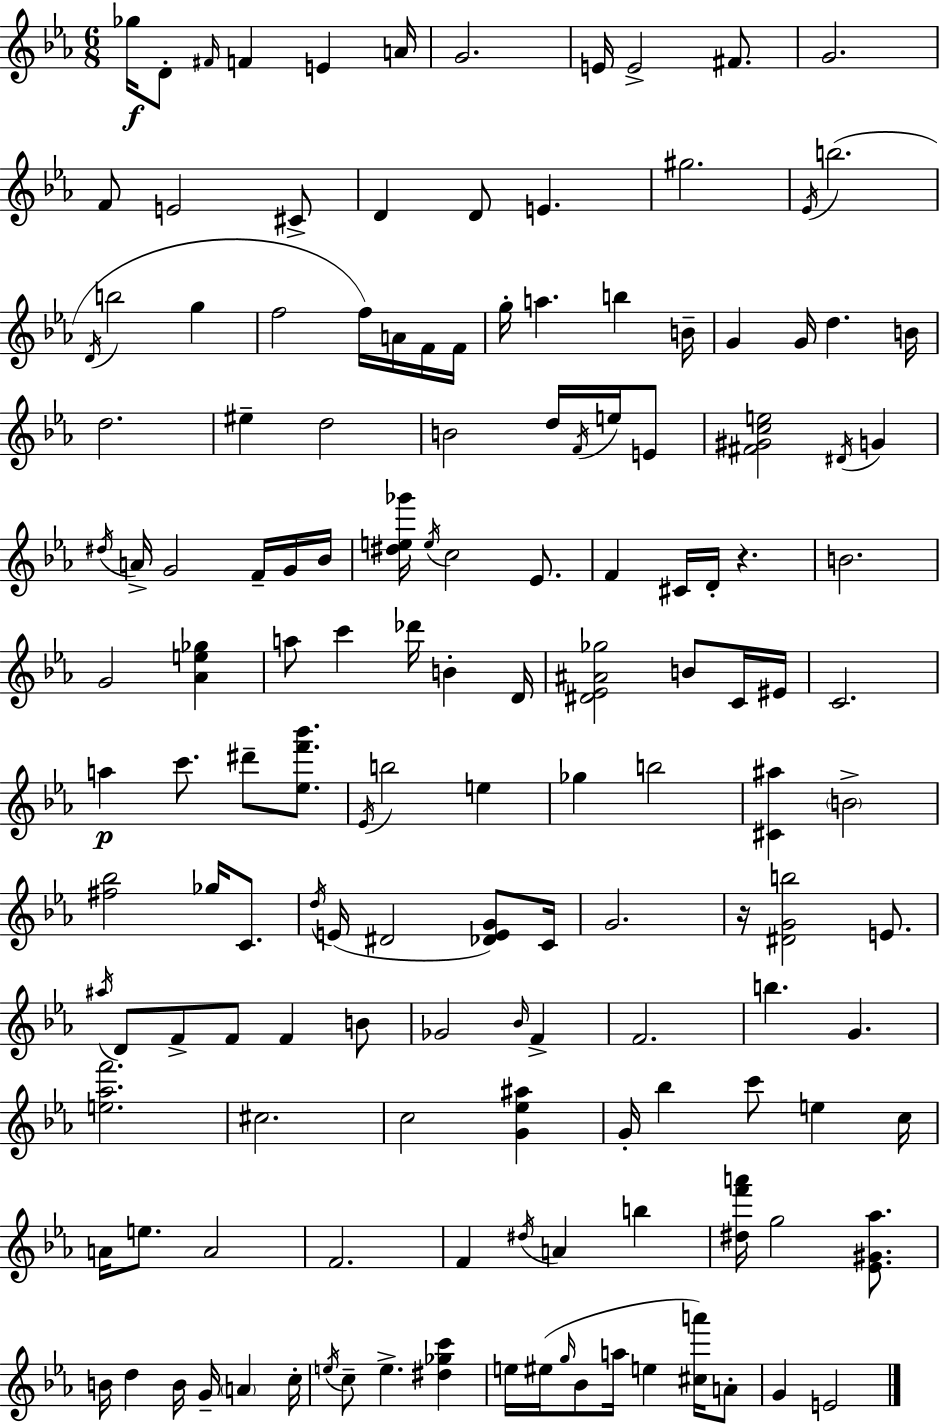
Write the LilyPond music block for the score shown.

{
  \clef treble
  \numericTimeSignature
  \time 6/8
  \key ees \major
  ges''16\f d'8-. \grace { fis'16 } f'4 e'4 a'16 | g'2. | e'16 e'2-> fis'8. | g'2. | \break f'8 e'2 cis'8-> | d'4 d'8 e'4. | gis''2. | \acciaccatura { ees'16 } b''2.( | \break \acciaccatura { d'16 } b''2 g''4 | f''2 f''16) a'16 f'16 f'16 | g''16-. a''4. b''4 b'16-- | g'4 g'16 d''4. b'16 | \break d''2. | eis''4-- d''2 | b'2 d''16 \acciaccatura { f'16 } e''16 e'8 | <fis' gis' c'' e''>2 \acciaccatura { dis'16 } g'4 | \break \acciaccatura { dis''16 } a'16-> g'2 f'16-- g'16 bes'16 | <dis'' e'' ges'''>16 \acciaccatura { e''16 } c''2 ees'8. | f'4 cis'16 d'16-. r4. | b'2. | \break g'2 <aes' e'' ges''>4 | a''8 c'''4 des'''16 b'4-. d'16 | <dis' ees' ais' ges''>2 b'8 c'16 eis'16 | c'2. | \break a''4\p c'''8. dis'''8-- <ees'' f''' bes'''>8. | \acciaccatura { ees'16 } b''2 e''4 | ges''4 b''2 | <cis' ais''>4 \parenthesize b'2-> | \break <fis'' bes''>2 ges''16 c'8. | \acciaccatura { d''16 } e'16( dis'2 <des' e' g'>8) c'16 | g'2. | r16 <dis' g' b''>2 e'8. | \break \acciaccatura { ais''16 } d'8 f'8-> f'8 f'4 b'8 | ges'2 \grace { bes'16 } f'4-> | f'2. | b''4. g'4. | \break <e'' aes'' f'''>2. | cis''2. | c''2 <g' ees'' ais''>4 | g'16-. bes''4 c'''8 e''4 c''16 | \break a'16 e''8. a'2 | f'2. | f'4 \acciaccatura { dis''16 } a'4 b''4 | <dis'' f''' a'''>16 g''2 <ees' gis' aes''>8. | \break b'16 d''4 b'16 g'16-- \parenthesize a'4 c''16-. | \acciaccatura { e''16 } c''8-- e''4.-> <dis'' ges'' c'''>4 | e''16 eis''16( \grace { g''16 } bes'8 a''16 e''4 <cis'' a'''>16) a'8-. | g'4 e'2 | \break \bar "|."
}